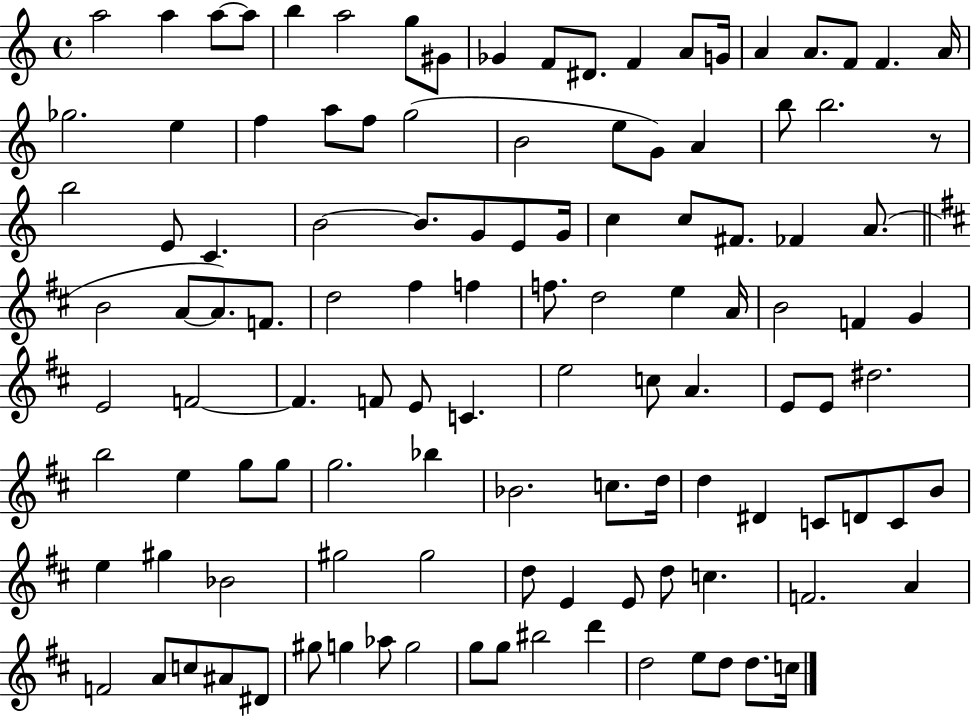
{
  \clef treble
  \time 4/4
  \defaultTimeSignature
  \key c \major
  a''2 a''4 a''8~ a''8 | b''4 a''2 g''8 gis'8 | ges'4 f'8 dis'8. f'4 a'8 g'16 | a'4 a'8. f'8 f'4. a'16 | \break ges''2. e''4 | f''4 a''8 f''8 g''2( | b'2 e''8 g'8) a'4 | b''8 b''2. r8 | \break b''2 e'8 c'4. | b'2~ b'8. g'8 e'8 g'16 | c''4 c''8 fis'8. fes'4 a'8.( | \bar "||" \break \key d \major b'2 a'8~ a'8.) f'8. | d''2 fis''4 f''4 | f''8. d''2 e''4 a'16 | b'2 f'4 g'4 | \break e'2 f'2~ | f'4. f'8 e'8 c'4. | e''2 c''8 a'4. | e'8 e'8 dis''2. | \break b''2 e''4 g''8 g''8 | g''2. bes''4 | bes'2. c''8. d''16 | d''4 dis'4 c'8 d'8 c'8 b'8 | \break e''4 gis''4 bes'2 | gis''2 gis''2 | d''8 e'4 e'8 d''8 c''4. | f'2. a'4 | \break f'2 a'8 c''8 ais'8 dis'8 | gis''8 g''4 aes''8 g''2 | g''8 g''8 bis''2 d'''4 | d''2 e''8 d''8 d''8. c''16 | \break \bar "|."
}